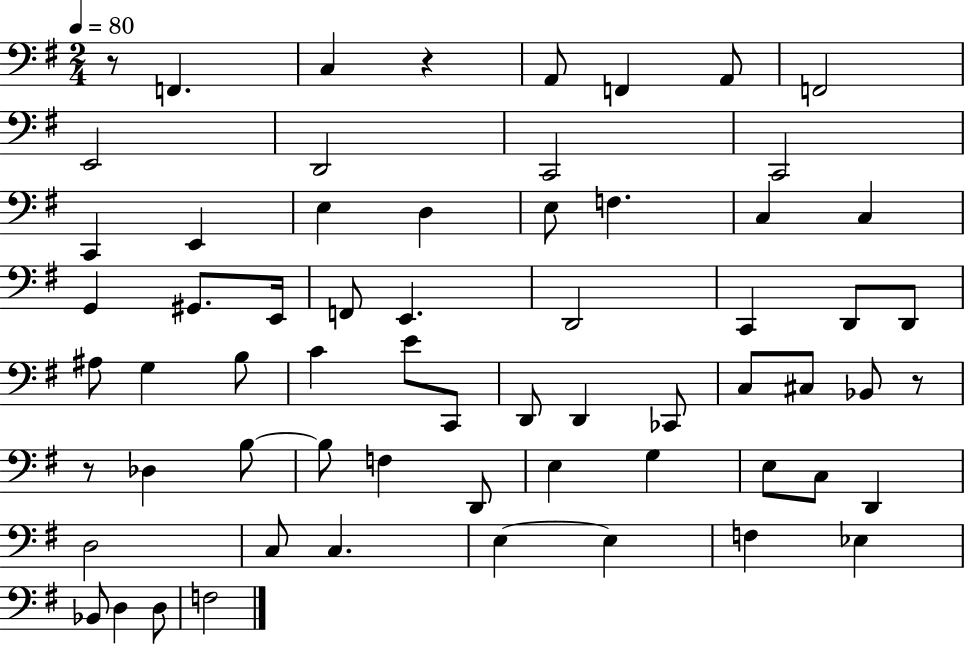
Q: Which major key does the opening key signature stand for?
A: G major